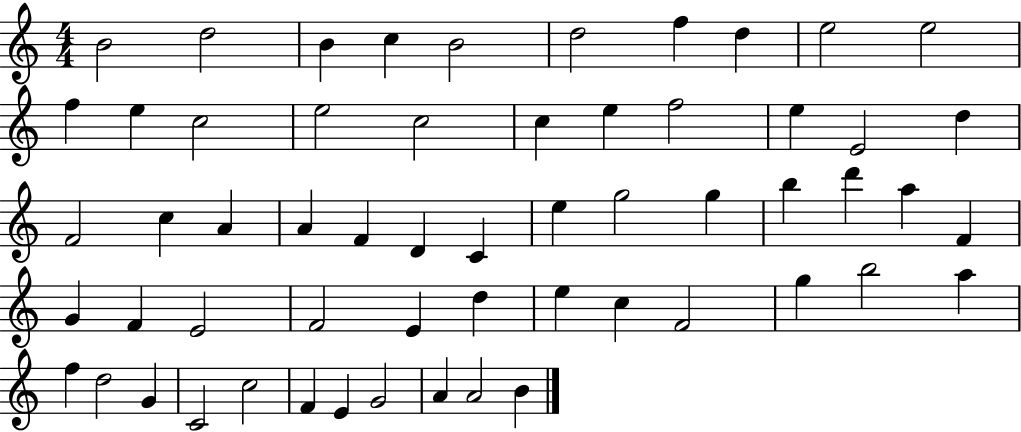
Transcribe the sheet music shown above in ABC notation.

X:1
T:
M:4/4
L:1/8
K:C
B4 d4 | B2 c2 B4 | d4 f2 d2 | e4 e4 |
f2 e2 c4 | e4 c4 | c2 e2 f4 | e2 E4 d2 |
F4 c2 A2 | A2 F2 D2 C2 | e2 g4 g2 | b2 d'2 a2 F2 |
G2 F2 E4 | F4 E2 d2 | e2 c2 F4 | g2 b4 a2 |
f2 d4 G2 | C4 c4 | F2 E2 G4 | A2 A4 B2 |]